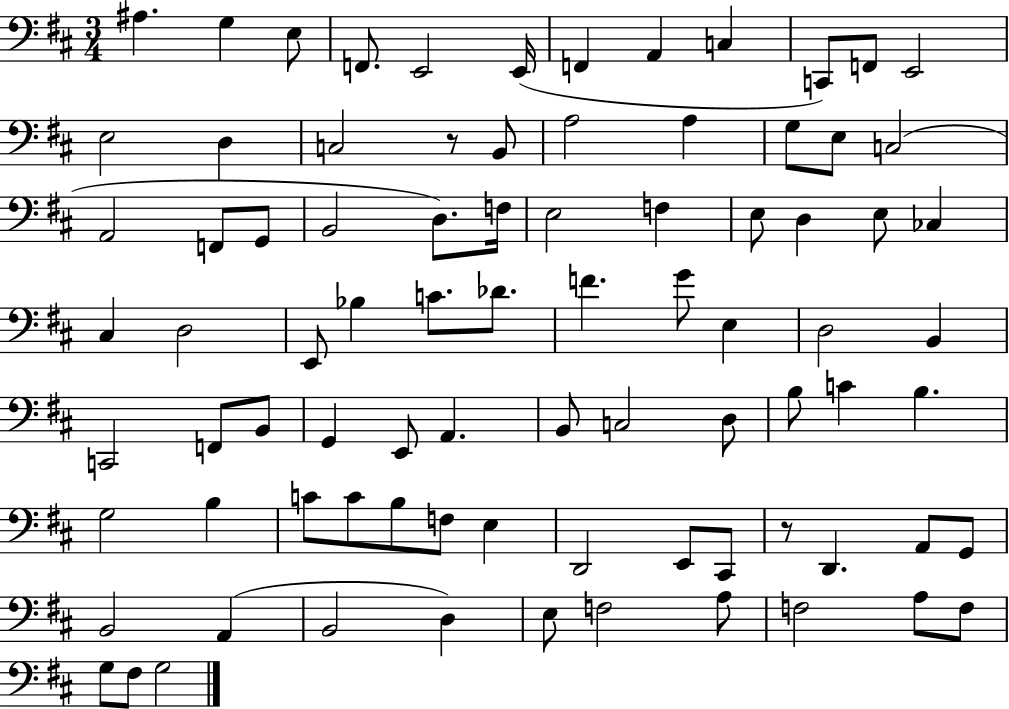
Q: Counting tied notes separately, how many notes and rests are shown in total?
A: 84